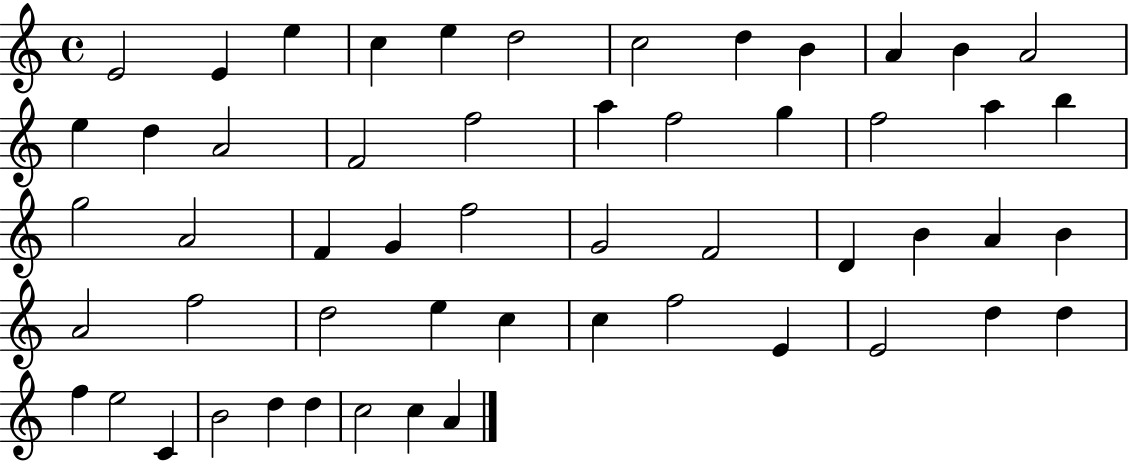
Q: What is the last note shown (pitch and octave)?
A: A4